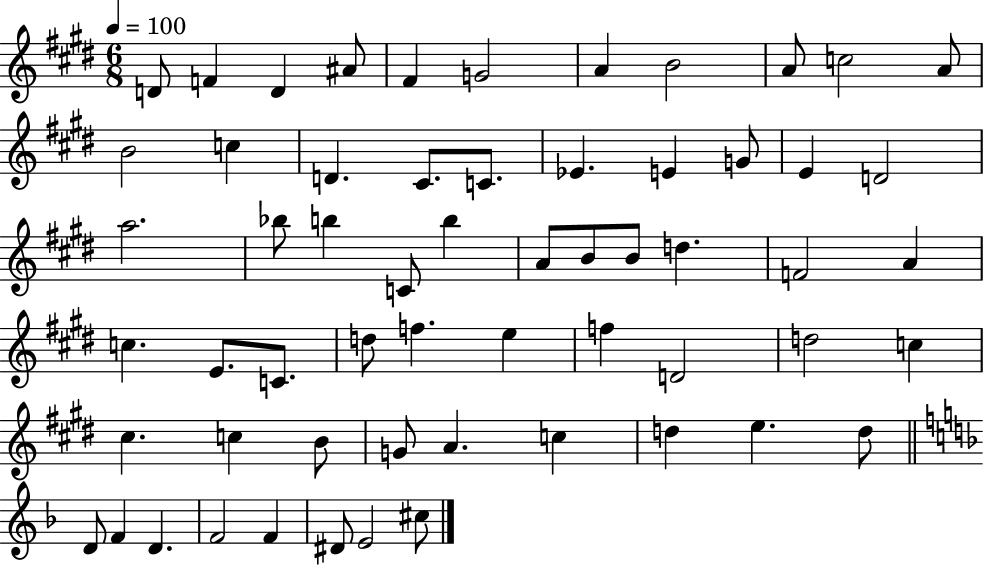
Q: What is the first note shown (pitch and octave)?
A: D4